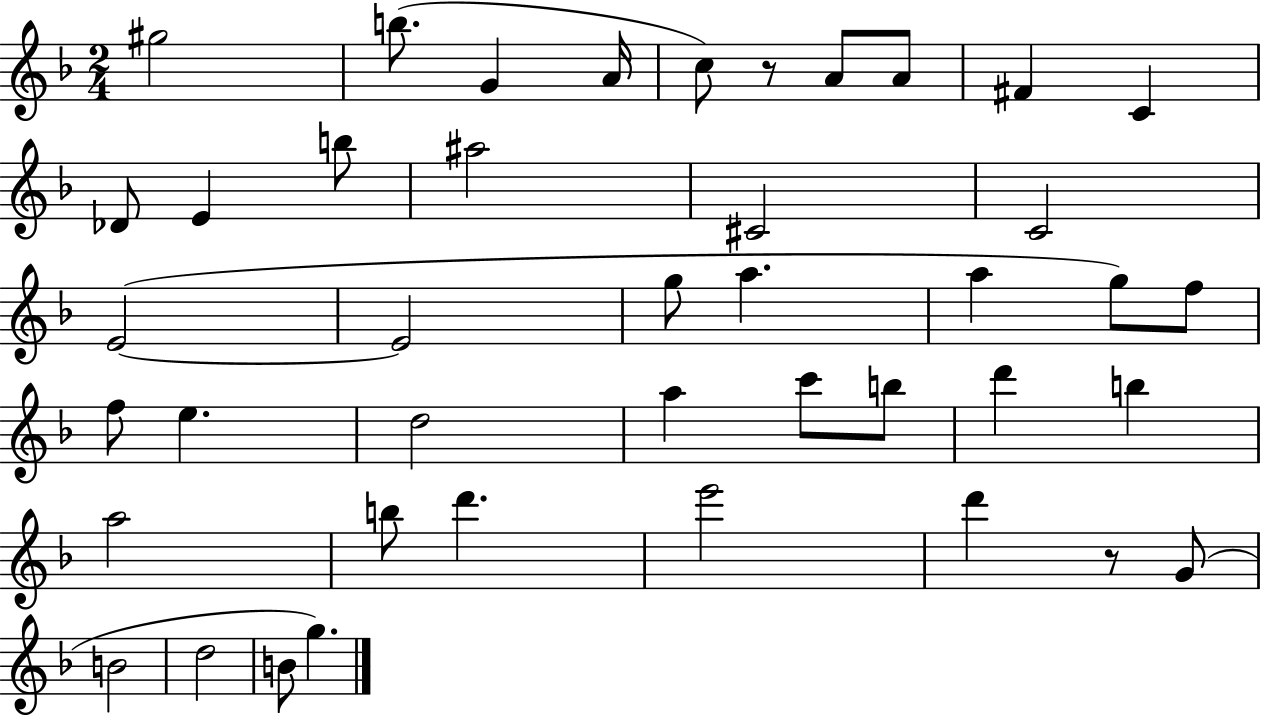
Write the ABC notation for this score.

X:1
T:
M:2/4
L:1/8
K:F
^g4 | (=b3/2 G2 A/2 | c) z A A | ^F2 C2 |
_D E2 =b | ^a4 | ^C4 | C4 |
(E4- | E4 | g a3 | a2 g) f |
f e3 | d4 | a2 c' =b | d'2 =b2 |
a4 | =b d'3 | e'4 | d'2 z (G |
=B4 | d4 | =B g3) |]